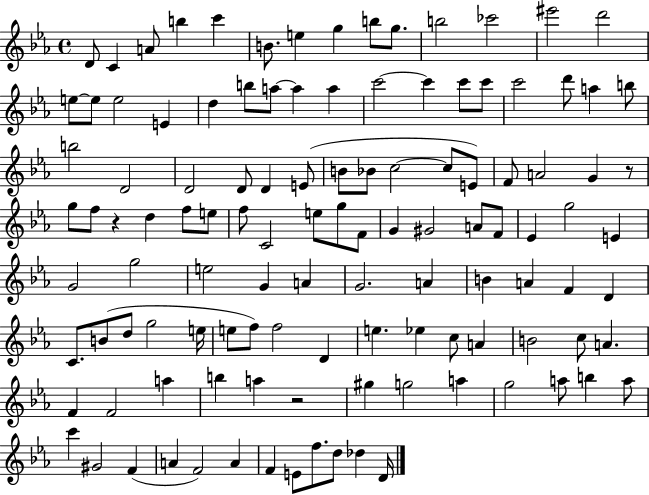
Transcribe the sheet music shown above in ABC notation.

X:1
T:
M:C
L:1/8
K:Eb
D C2 =A =b2 c'2 | =B3/2 =e2 g2 =b g3/2 | =b4 _c'4 | ^e'4 d'4 |
=e- =e =e4 =E2 | d2 =b =a- =a2 =a2 | c'4- c'2 c' c' | c'4 d' =a2 =b |
=b4 D4 | D4 D D2 (=E | =B _B c4- c =E) | F =A4 G2 z |
g f z2 d2 f =e | f C4 =e g F | G2 ^G4 =A F | E2 g4 =E2 |
G4 g4 | =e4 G2 =A2 | G6 =A2 | =B2 =A2 F2 D2 |
C3/2 (=B d g4 =e/2 | =e f) f4 D2 | =e3 _e2 c =A2 | =B4 c =A3 |
F2 F4 =a2 | =b2 =a2 z4 | ^g2 =g4 =a2 | g4 =a =b2 =a |
c'2 ^G4 (F2 | =A2 F4) =A2 | F2 =E f3/2 d _d2 =D/2 |]